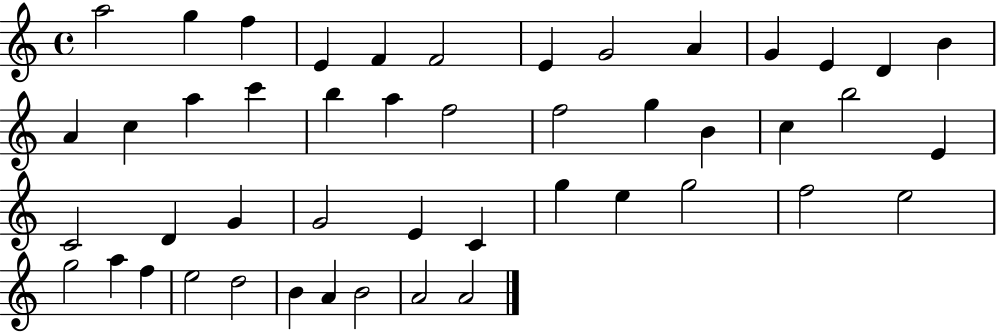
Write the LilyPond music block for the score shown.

{
  \clef treble
  \time 4/4
  \defaultTimeSignature
  \key c \major
  a''2 g''4 f''4 | e'4 f'4 f'2 | e'4 g'2 a'4 | g'4 e'4 d'4 b'4 | \break a'4 c''4 a''4 c'''4 | b''4 a''4 f''2 | f''2 g''4 b'4 | c''4 b''2 e'4 | \break c'2 d'4 g'4 | g'2 e'4 c'4 | g''4 e''4 g''2 | f''2 e''2 | \break g''2 a''4 f''4 | e''2 d''2 | b'4 a'4 b'2 | a'2 a'2 | \break \bar "|."
}